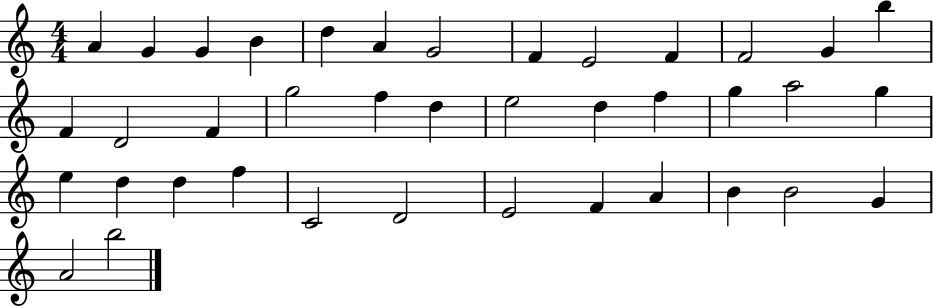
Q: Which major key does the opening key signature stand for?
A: C major